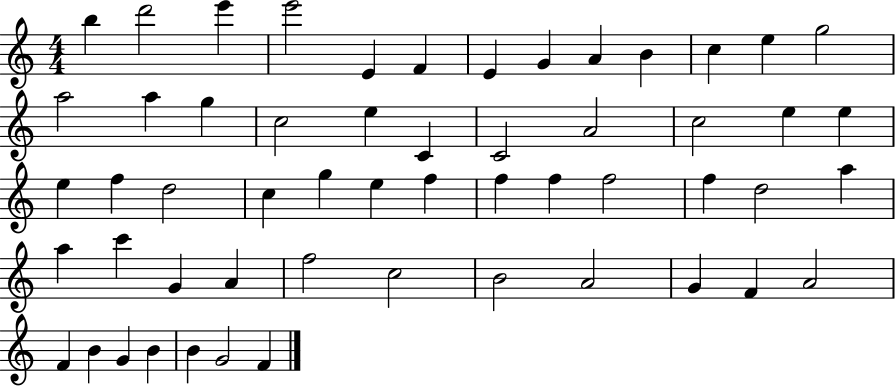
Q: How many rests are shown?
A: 0